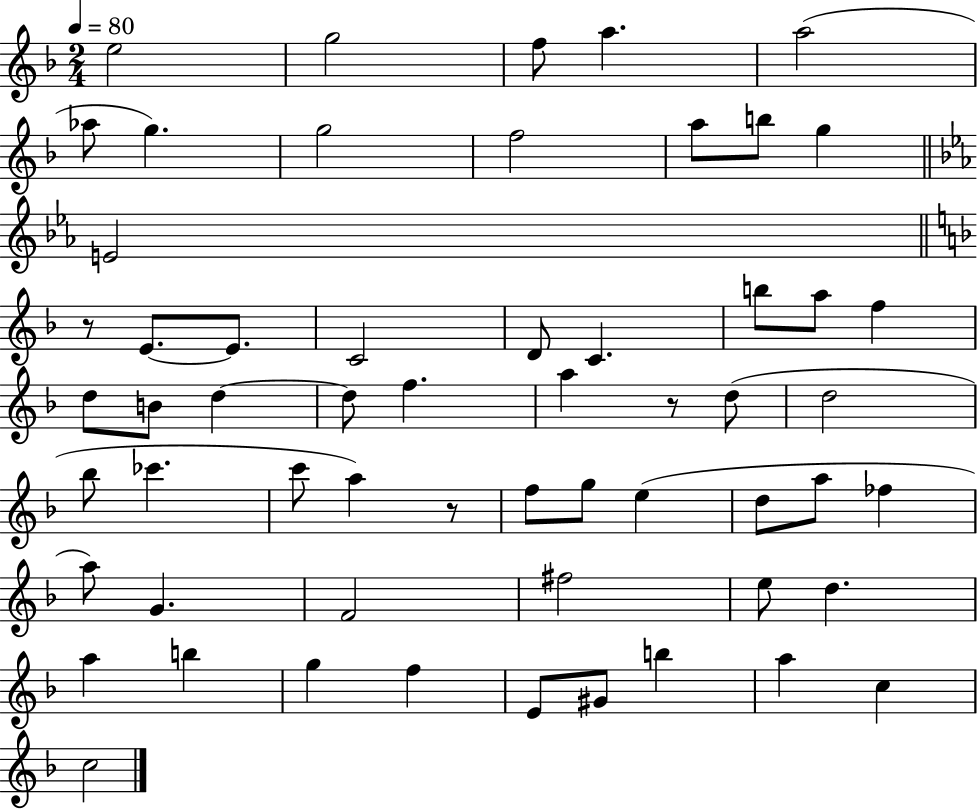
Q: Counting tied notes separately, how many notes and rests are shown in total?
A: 58